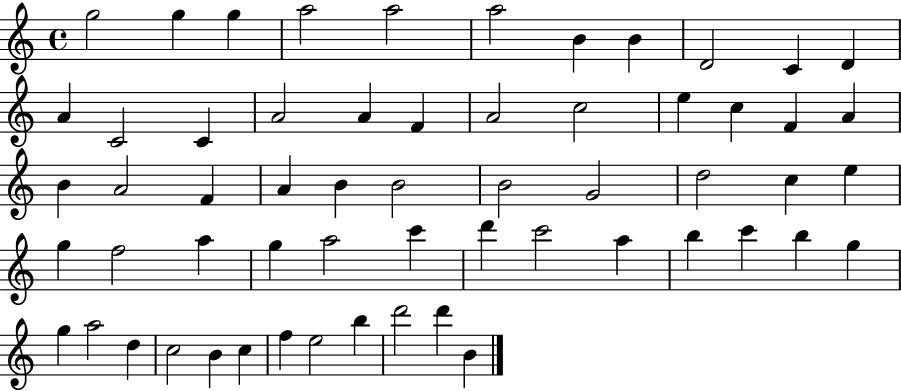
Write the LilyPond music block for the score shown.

{
  \clef treble
  \time 4/4
  \defaultTimeSignature
  \key c \major
  g''2 g''4 g''4 | a''2 a''2 | a''2 b'4 b'4 | d'2 c'4 d'4 | \break a'4 c'2 c'4 | a'2 a'4 f'4 | a'2 c''2 | e''4 c''4 f'4 a'4 | \break b'4 a'2 f'4 | a'4 b'4 b'2 | b'2 g'2 | d''2 c''4 e''4 | \break g''4 f''2 a''4 | g''4 a''2 c'''4 | d'''4 c'''2 a''4 | b''4 c'''4 b''4 g''4 | \break g''4 a''2 d''4 | c''2 b'4 c''4 | f''4 e''2 b''4 | d'''2 d'''4 b'4 | \break \bar "|."
}